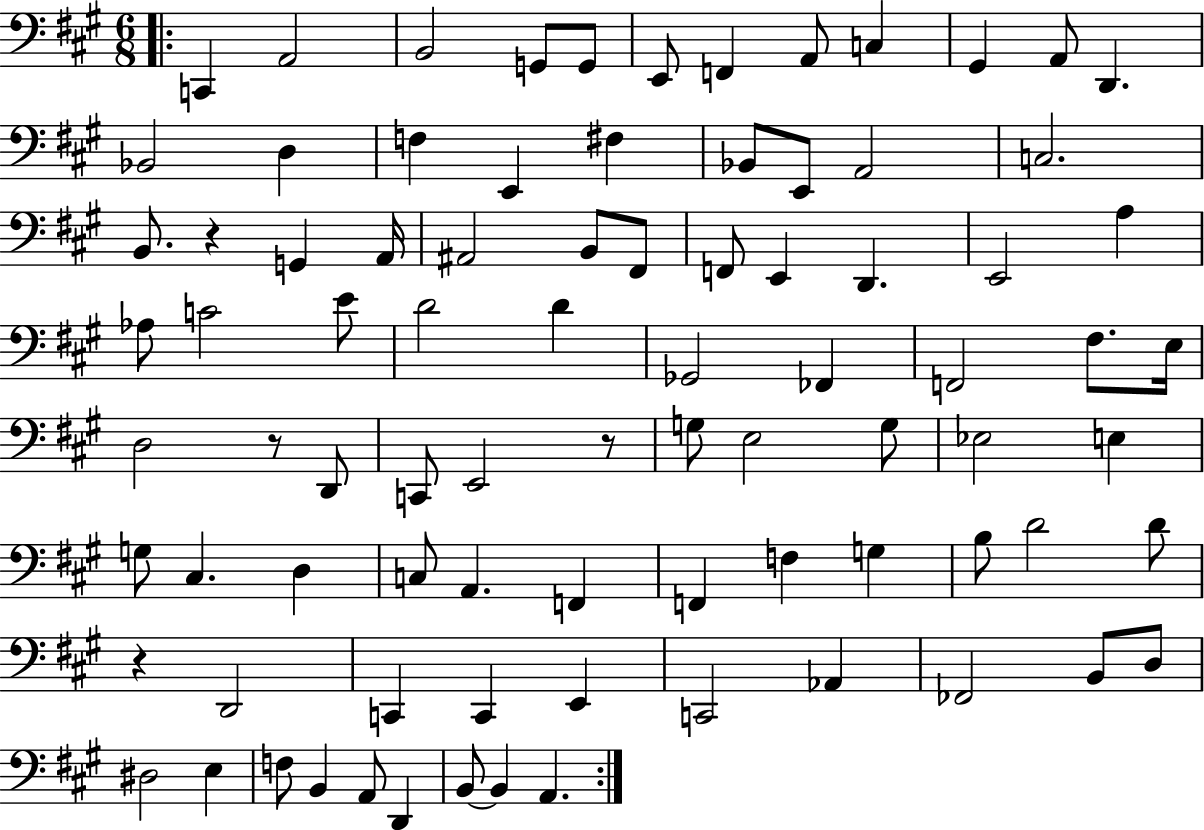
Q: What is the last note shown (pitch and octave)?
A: A2